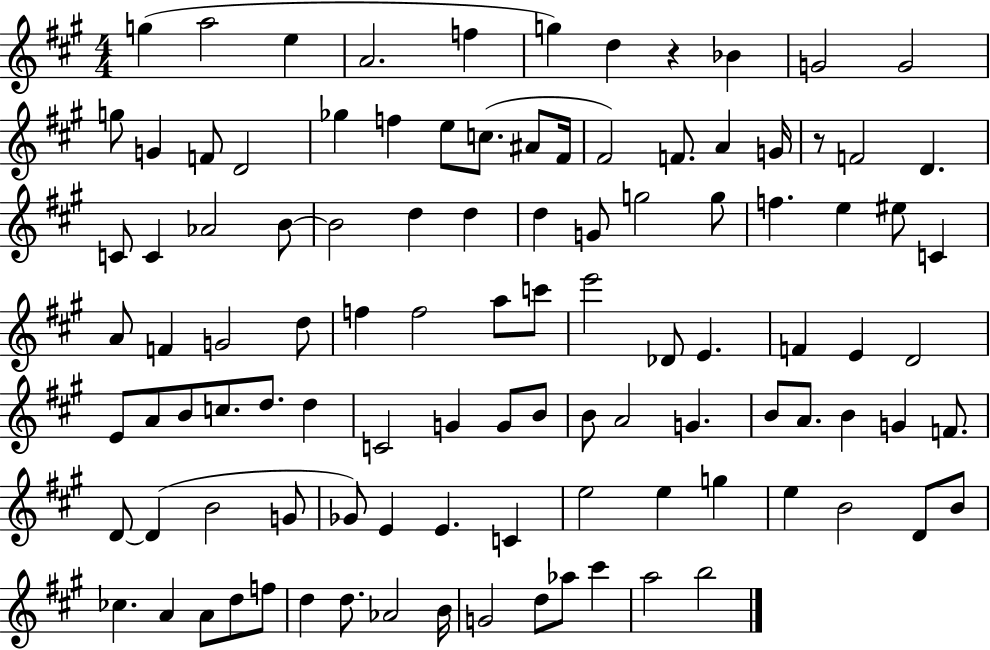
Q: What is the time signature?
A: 4/4